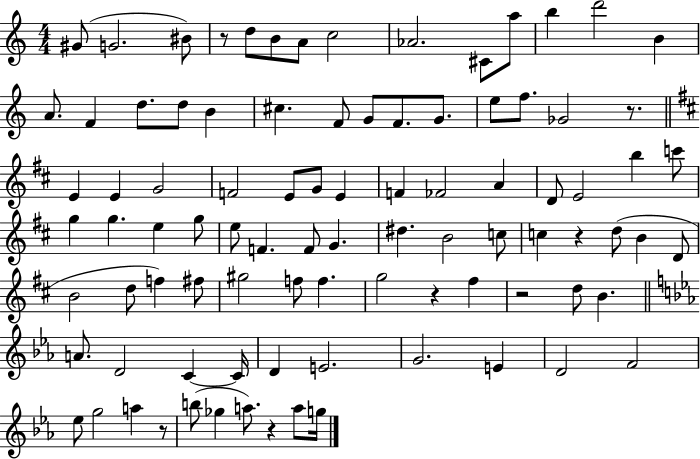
X:1
T:
M:4/4
L:1/8
K:C
(^G =G6 ^B) | z d B A c4 | _A6 ^C =a | b2 d'4 B2 |
A3/2 F2 d3/2 d B2 | ^c3 F G F3/2 G3/2 | e f3/2 _G4 z3/2 ||
K:D
E2 E2 G4 | =F4 E G E2 | =F2 _F4 A2 | D E4 b2 =c' |
g2 g3 e2 g | e =F3 =F G3 | ^d3 B4 =c | =c2 z2 (d B2 D |
B4 d =f2) ^f | ^g4 =f =f3 | g4 z2 f2 | z4 d B3 ||
K:Cm
=A3/2 D4 C2- C/2 | D2 =E6 | G6 =E2 | D4 F4 |
e g4 =a2 z | (=b _g2 =a3/2) z2 =a =g/2 |]